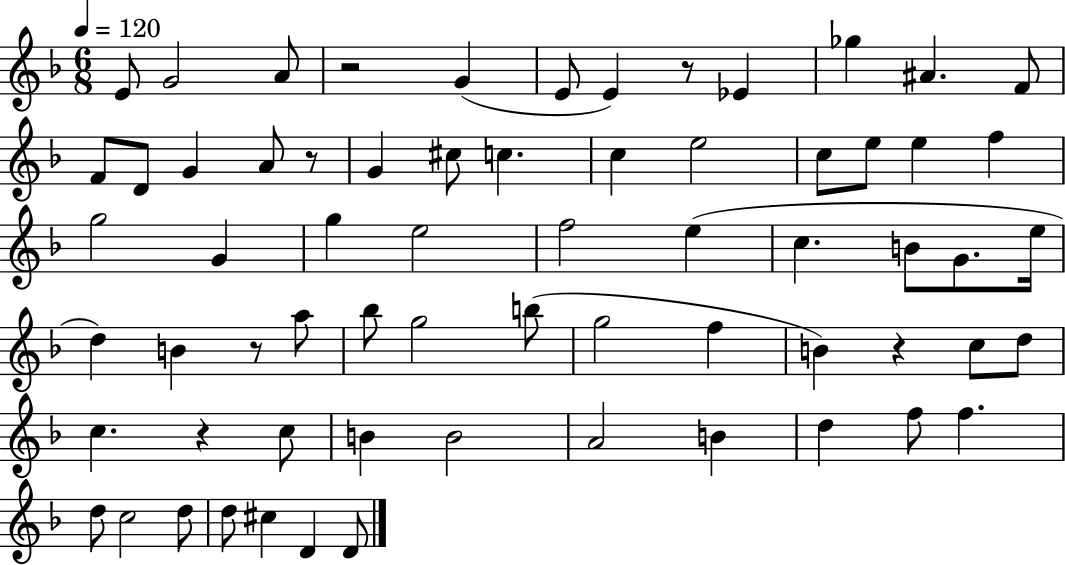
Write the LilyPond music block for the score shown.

{
  \clef treble
  \numericTimeSignature
  \time 6/8
  \key f \major
  \tempo 4 = 120
  e'8 g'2 a'8 | r2 g'4( | e'8 e'4) r8 ees'4 | ges''4 ais'4. f'8 | \break f'8 d'8 g'4 a'8 r8 | g'4 cis''8 c''4. | c''4 e''2 | c''8 e''8 e''4 f''4 | \break g''2 g'4 | g''4 e''2 | f''2 e''4( | c''4. b'8 g'8. e''16 | \break d''4) b'4 r8 a''8 | bes''8 g''2 b''8( | g''2 f''4 | b'4) r4 c''8 d''8 | \break c''4. r4 c''8 | b'4 b'2 | a'2 b'4 | d''4 f''8 f''4. | \break d''8 c''2 d''8 | d''8 cis''4 d'4 d'8 | \bar "|."
}